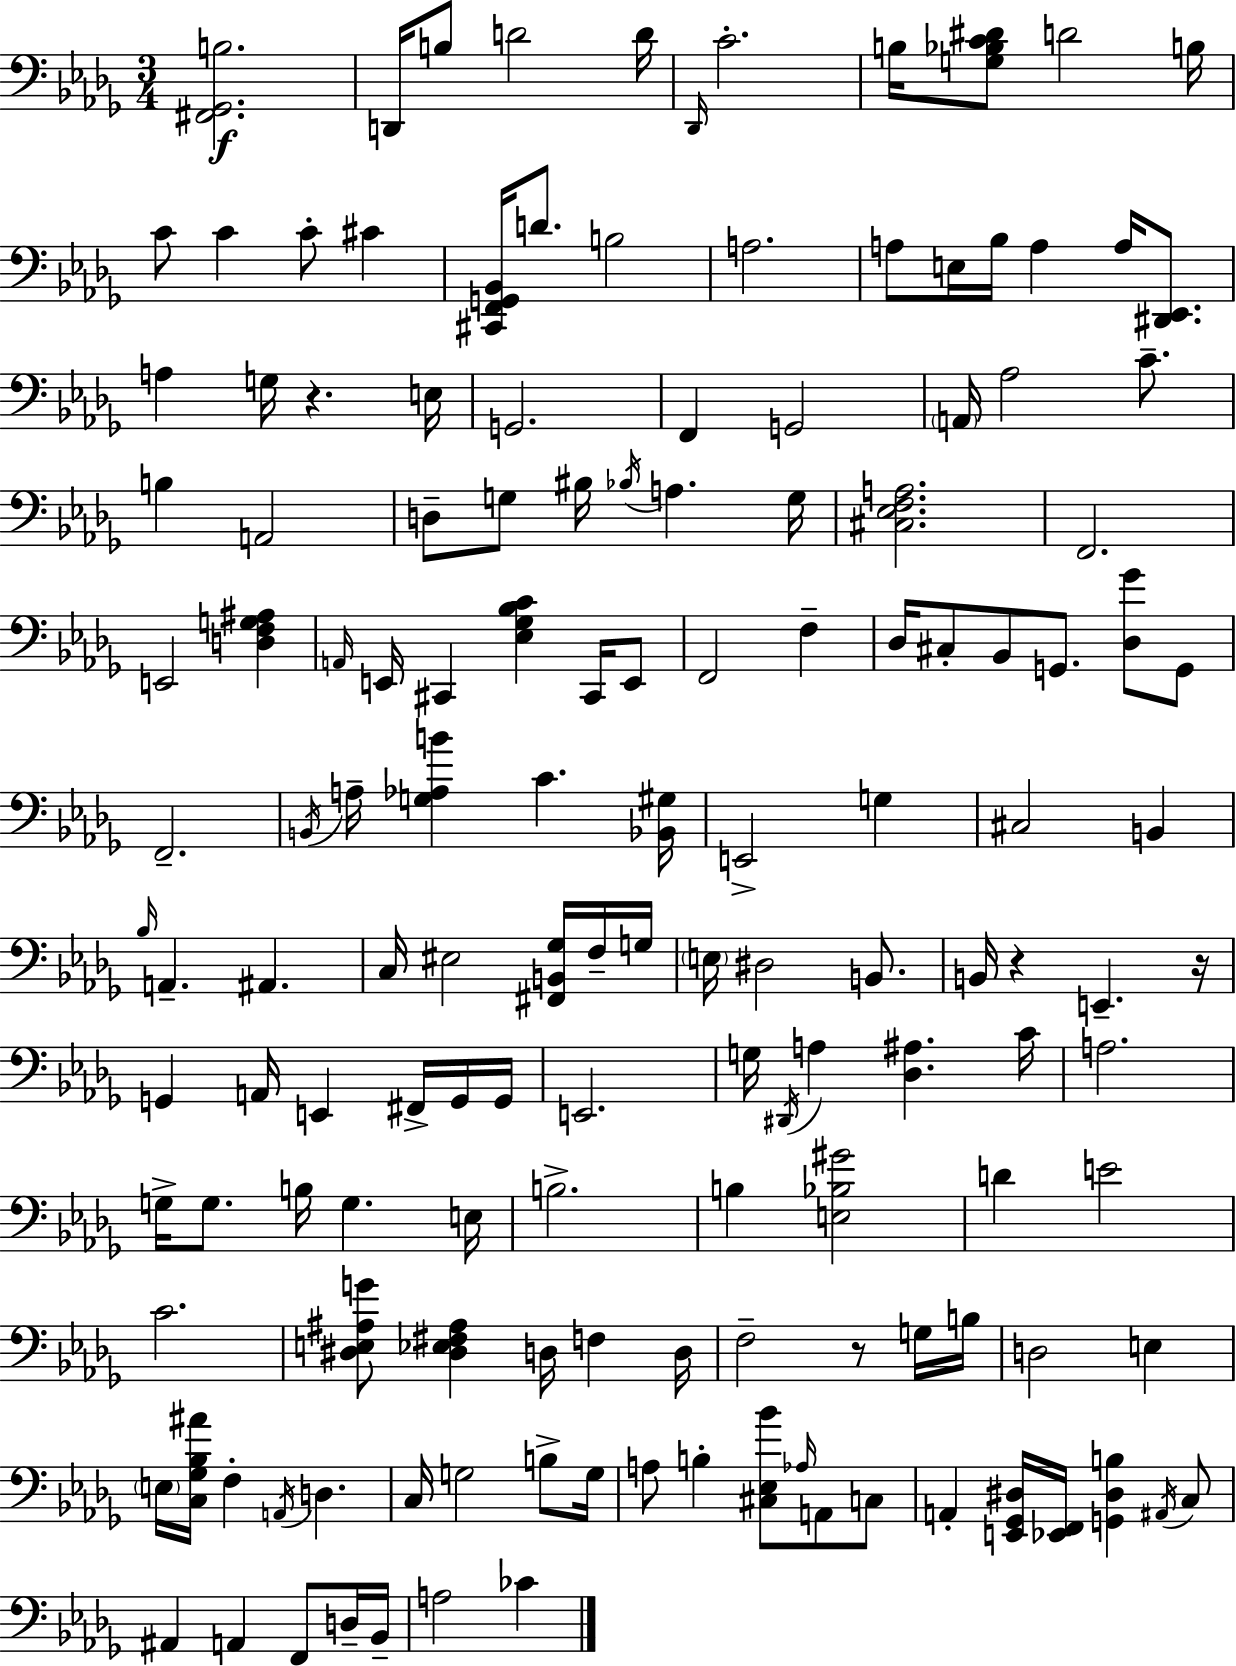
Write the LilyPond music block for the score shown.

{
  \clef bass
  \numericTimeSignature
  \time 3/4
  \key bes \minor
  <fis, ges, b>2.\f | d,16 b8 d'2 d'16 | \grace { des,16 } c'2.-. | b16 <g bes c' dis'>8 d'2 b16 | \break c'8 c'4 c'8-. cis'4 | <cis, f, g, bes,>16 d'8. b2 | a2. | a8 e16 bes16 a4 a16 <dis, ees,>8. | \break a4 g16 r4. e16 | g,2. | f,4 g,2 | \parenthesize a,16 aes2 c'8.-- | \break b4 a,2 | d8-- g8 bis16 \acciaccatura { bes16 } a4. g16 | <cis ees f a>2. | f,2. | \break e,2 <d f g ais>4 | \grace { a,16 } e,16 cis,4 <ees ges bes c'>4 cis,16 e,8 | f,2 f4-- | des16 cis8-. bes,8 g,8. <des ges'>8 g,8 | \break f,2.-- | \acciaccatura { b,16 } a16-- <g aes b'>4 c'4. <bes, gis>16 | e,2-> g4 | cis2 b,4 | \break \grace { bes16 } a,4.-- ais,4. | c16 eis2 <fis, b, ges>16 f16-- g16 | \parenthesize e16 dis2 b,8. | b,16 r4 e,4.-- r16 | \break g,4 a,16 e,4 fis,16-> g,16 g,16 | e,2. | g16 \acciaccatura { dis,16 } a4 <des ais>4. c'16 | a2. | \break g16-> g8. b16 g4. e16 | b2.-> | b4 <e bes gis'>2 | d'4 e'2 | \break c'2. | <dis e ais g'>8 <dis ees fis ais>4 d16 f4 d16 | f2-- r8 g16 b16 | d2 e4 | \break \parenthesize e16 <c ges bes ais'>16 f4-. \acciaccatura { a,16 } d4. | c16 g2 b8-> g16 | a8 b4-. <cis ees bes'>8 \grace { aes16 } a,8 c8 | a,4-. <e, ges, dis>16 <ees, f,>16 <g, dis b>4 \acciaccatura { ais,16 } c8 | \break ais,4 a,4 f,8 d16-- bes,16-- | a2 ces'4 | \bar "|."
}